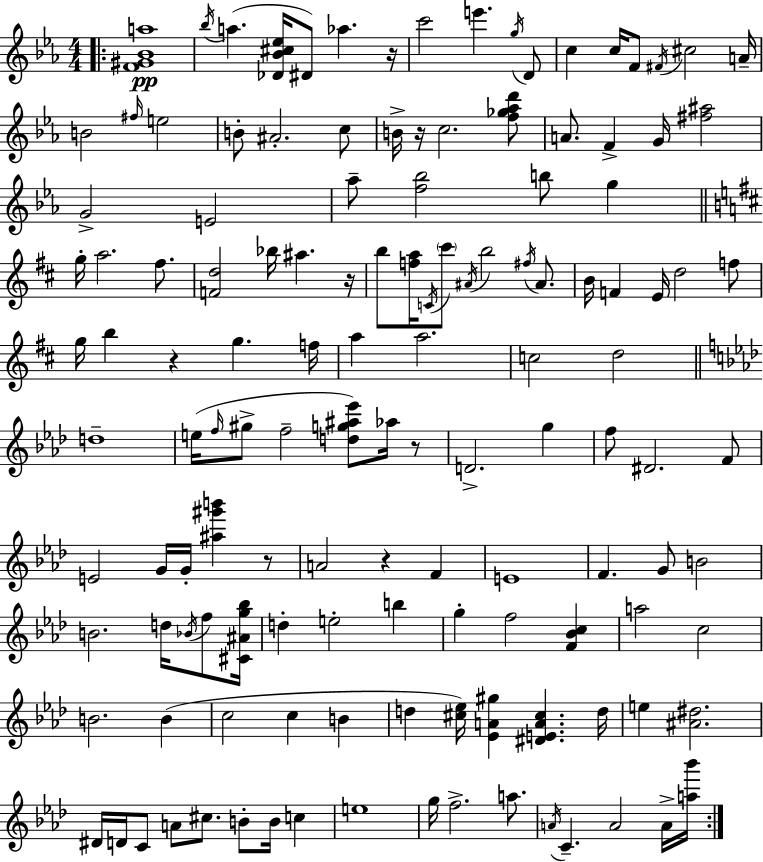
[F4,G#4,Bb4,A5]/w {Bb5/s} A5/q. [Db4,Bb4,C#5,Eb5]/s D#4/e Ab5/q. R/s C6/h E6/q. {G5/s} D4/e C5/q C5/s F4/e {F#4/s} C#5/h A4/s B4/h {F#5/s} E5/h B4/e A#4/h. C5/e B4/s R/s C5/h. [F5,Gb5,Ab5,D6]/e A4/e. F4/q G4/s [F#5,A#5]/h G4/h E4/h Ab5/e [F5,Bb5]/h B5/e G5/q G5/s A5/h. F#5/e. [F4,D5]/h Bb5/s A#5/q. R/s B5/e [F5,A5]/s {C4/s} C#6/e {A#4/s} B5/h {F#5/s} A#4/e. B4/s F4/q E4/s D5/h F5/e G5/s B5/q R/q G5/q. F5/s A5/q A5/h. C5/h D5/h D5/w E5/s {F5/s} G#5/e F5/h [D5,G5,A#5,Eb6]/e Ab5/s R/e D4/h. G5/q F5/e D#4/h. F4/e E4/h G4/s G4/s [A#5,G#6,B6]/q R/e A4/h R/q F4/q E4/w F4/q. G4/e B4/h B4/h. D5/s {Bb4/s} F5/e [C#4,A#4,G5,Bb5]/s D5/q E5/h B5/q G5/q F5/h [F4,Bb4,C5]/q A5/h C5/h B4/h. B4/q C5/h C5/q B4/q D5/q [C#5,Eb5]/s [Eb4,A4,G#5]/q [D#4,E4,A4,C#5]/q. D5/s E5/q [A#4,D#5]/h. D#4/s D4/s C4/e A4/e C#5/e. B4/e B4/s C5/q E5/w G5/s F5/h. A5/e. {A4/s} C4/q. A4/h A4/s [A5,Bb6]/s